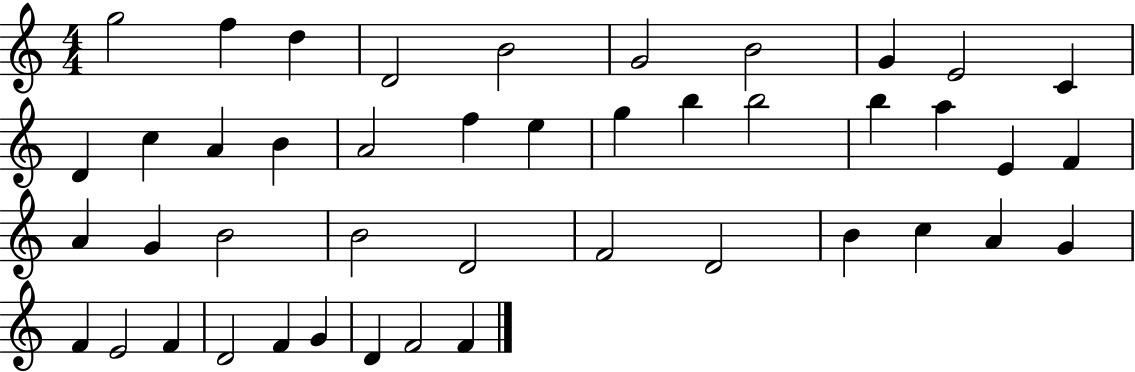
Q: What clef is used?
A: treble